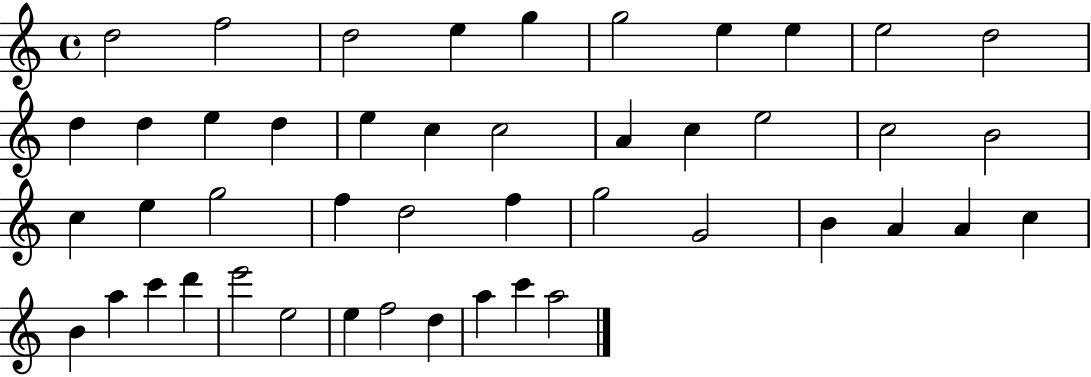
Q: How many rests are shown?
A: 0